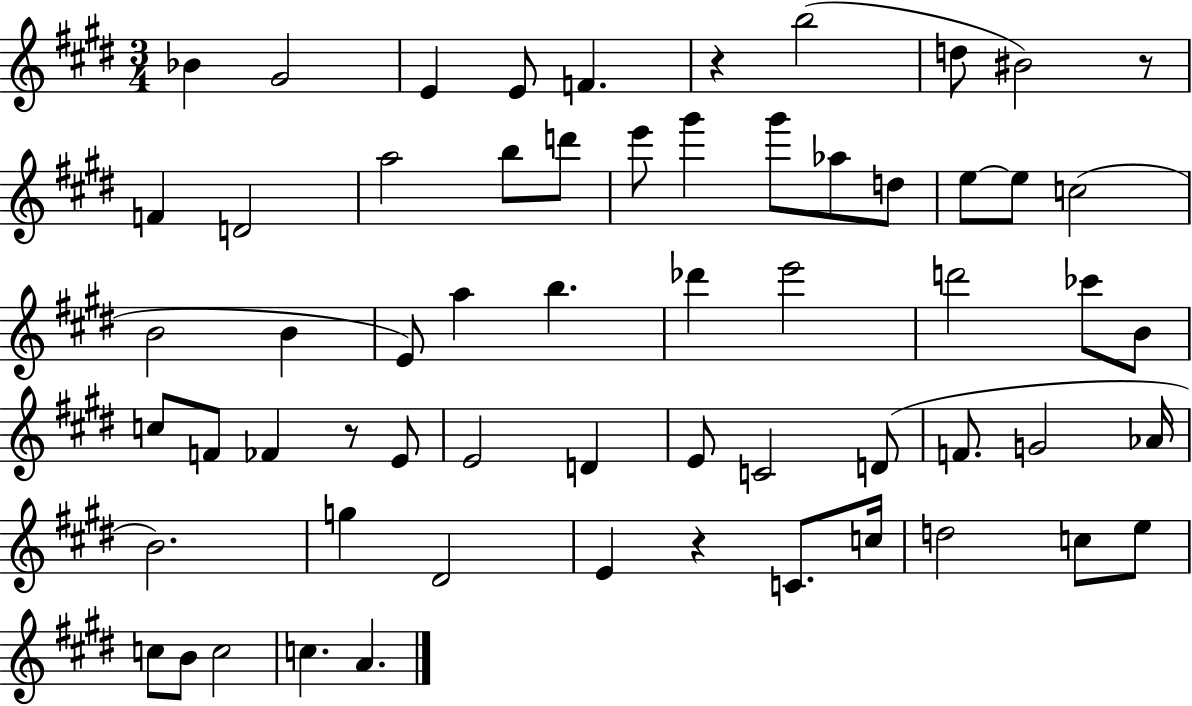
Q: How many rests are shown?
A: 4